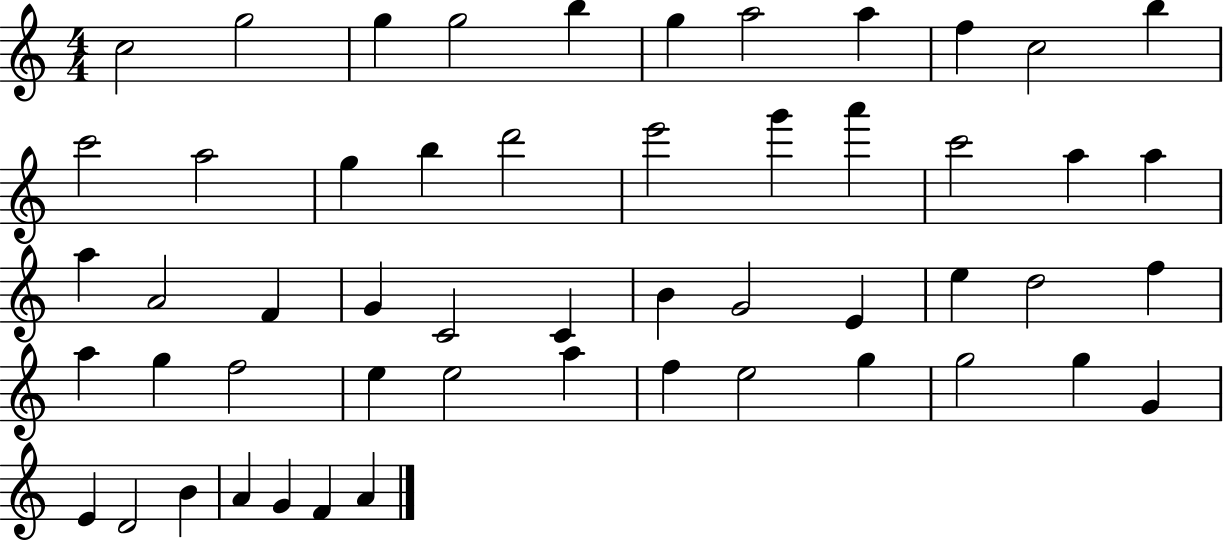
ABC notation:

X:1
T:
M:4/4
L:1/8
K:C
c4 g4 | g2 g4 b2 | g2 a4 a2 | f2 c4 b2 |
c'4 a4 | g2 b2 d'4 | e'4 g'2 a'2 | c'4 a2 a2 |
a2 A4 F2 | G2 C4 C2 | B2 G4 E2 | e2 d4 f2 |
a2 g2 f4 | e2 e4 a2 | f2 e4 g2 | g4 g2 G2 |
E2 D4 B2 | A2 G2 F2 A2 |]